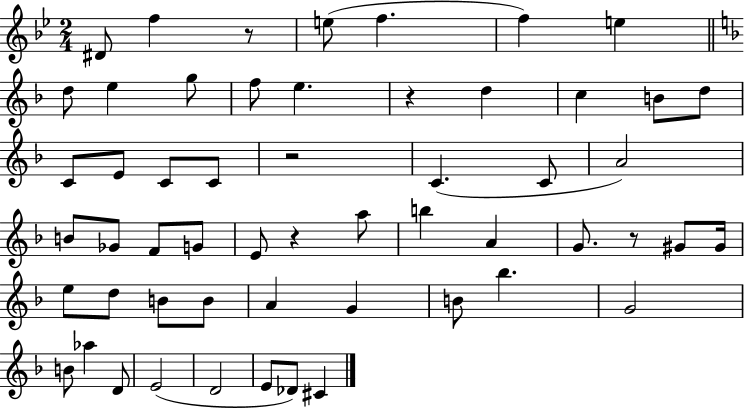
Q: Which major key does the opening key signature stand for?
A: Bb major